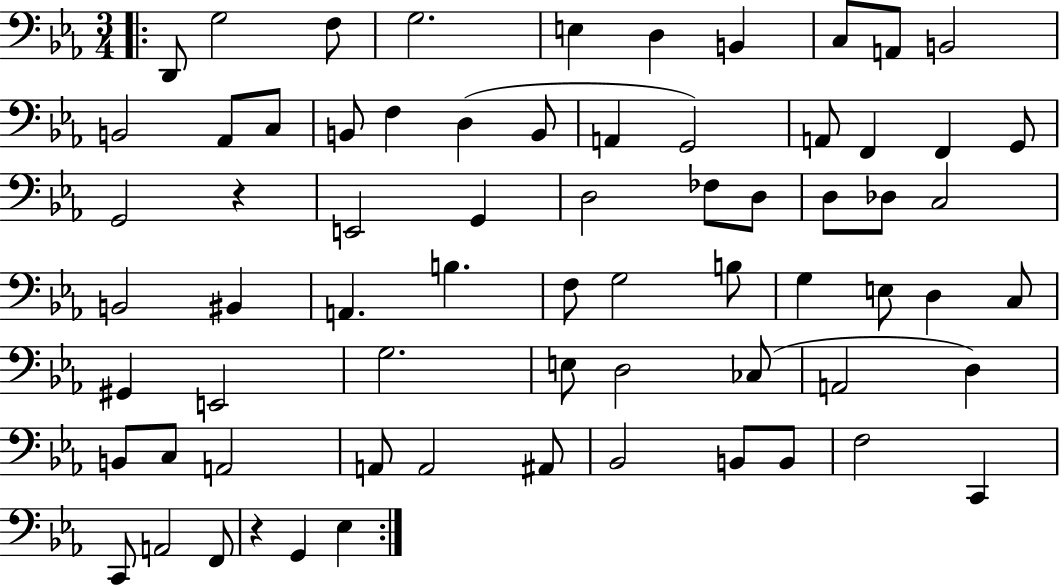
{
  \clef bass
  \numericTimeSignature
  \time 3/4
  \key ees \major
  \repeat volta 2 { \bar ".|:" d,8 g2 f8 | g2. | e4 d4 b,4 | c8 a,8 b,2 | \break b,2 aes,8 c8 | b,8 f4 d4( b,8 | a,4 g,2) | a,8 f,4 f,4 g,8 | \break g,2 r4 | e,2 g,4 | d2 fes8 d8 | d8 des8 c2 | \break b,2 bis,4 | a,4. b4. | f8 g2 b8 | g4 e8 d4 c8 | \break gis,4 e,2 | g2. | e8 d2 ces8( | a,2 d4) | \break b,8 c8 a,2 | a,8 a,2 ais,8 | bes,2 b,8 b,8 | f2 c,4 | \break c,8 a,2 f,8 | r4 g,4 ees4 | }
}